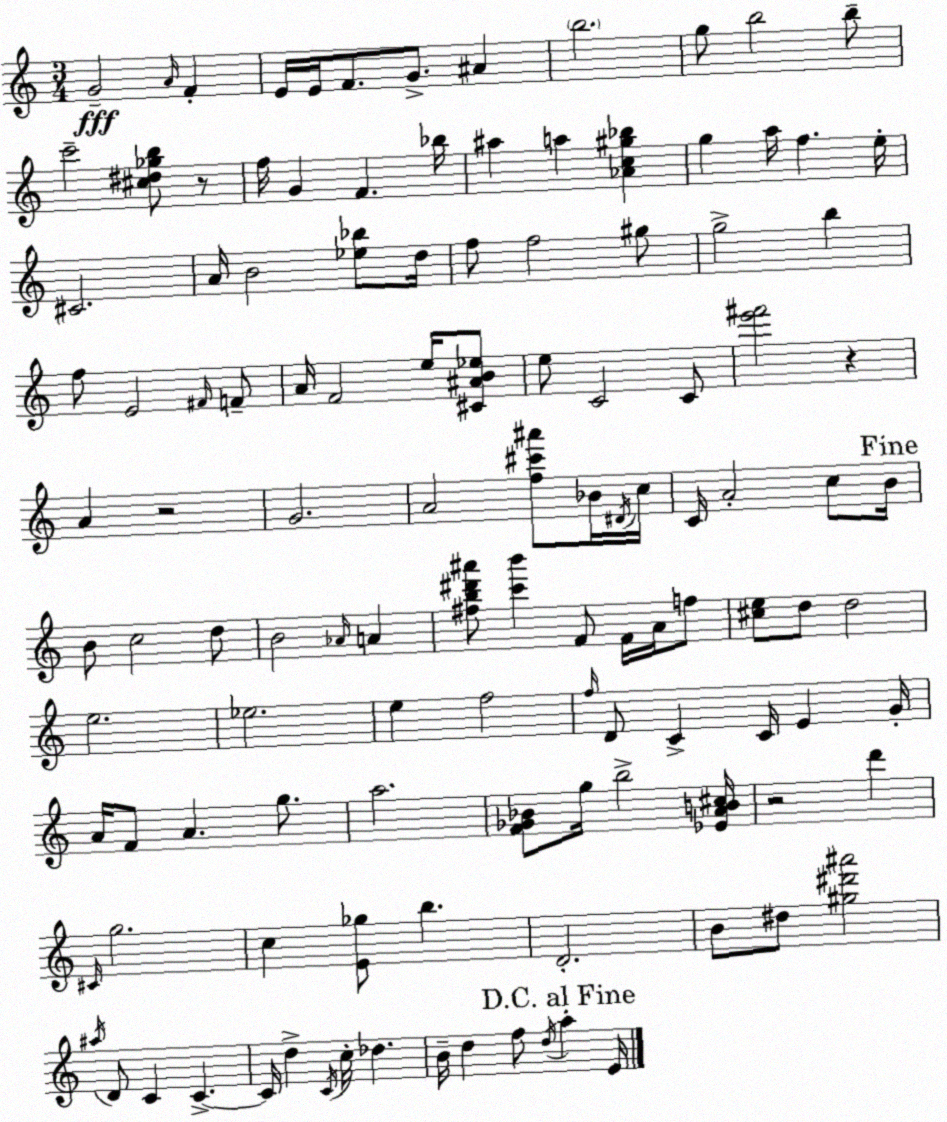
X:1
T:
M:3/4
L:1/8
K:Am
!fff!!tenuto!G4 {A/2} .F2 | E/2 E/2 F3/2 !accent!G3/2 ^A2 | b6 | g b4 !tenuto!b |
!tenuto!c'4 [^c^d_gb] z | f/2 G2 F3 _b/2 | ^a2 =a2 [_Ac^g_b]2 | g2 a/2 f3 .e/2 |
^C6 | A/2 B4 [_e_b] d/2 | f f4 ^g | !accent!g4 b2 |
f E4 {^F/2} !tenuto!=F | A/2 F4 e/2 [^C^AB_e] | e C4 C | [e'^f']4 z2 |
A2 z4 | G6 | A4 [f^c'^a'] _B/2 {/^D/2} =c/2 | C/2 .A4 c B/2 "^Fine"|
B c4 d | B4 {_A/2} =A2 | [^fb^d'^a'] [c'b']2 =F =F/2 =A/2 =f | [^ce] d d4 |
e6 | _e6 | e2 f4 | {f/2} D !accent!C2 C/2 E2 .G/2 |
A/2 F A3 g3/2 | a6 | [F_G_B] =g/2 !accent!=b4 [_EA=B^c]/2 | z4 d'2 |
{^C/2} g6 | c2 [E_g] b3 | .D6 | B ^d [^g^d'^a']4 |
{/^a/2} D C2 !accent!C3- | C/2 !accent!d2 {/C/2} .c/2 _d3 | !tenuto!B/2 d2 f {/d/2} .a2 E/2 "^D.C. al Fine"|]